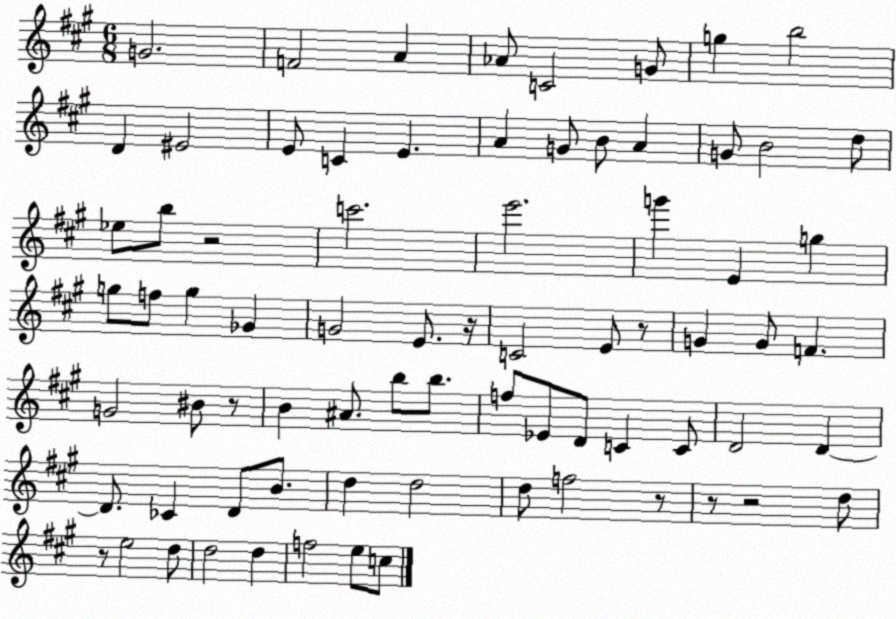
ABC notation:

X:1
T:
M:6/8
L:1/8
K:A
=G6 | =F4 A2 | _A =C4 =G | =g2 b4 |
D2 ^E4 | E =C2 E3 | A2 =G B A2 | =G B4 d |
_e b z4 | =c'6 | e'6 | =g'2 E2 =g2 |
=g =f =g2 _G2 | =G4 E3/2 z/2 | =C4 E z | =G2 =G =F3 |
=G4 ^B z | B2 ^A3/2 b b3/2 | =f _E D =C2 =C | D4 D2- |
D3/2 _C2 D B3/2 | d2 d4 | d =f4 z | z z4 d |
z e4 d | d4 d2 | =f4 e =c |]